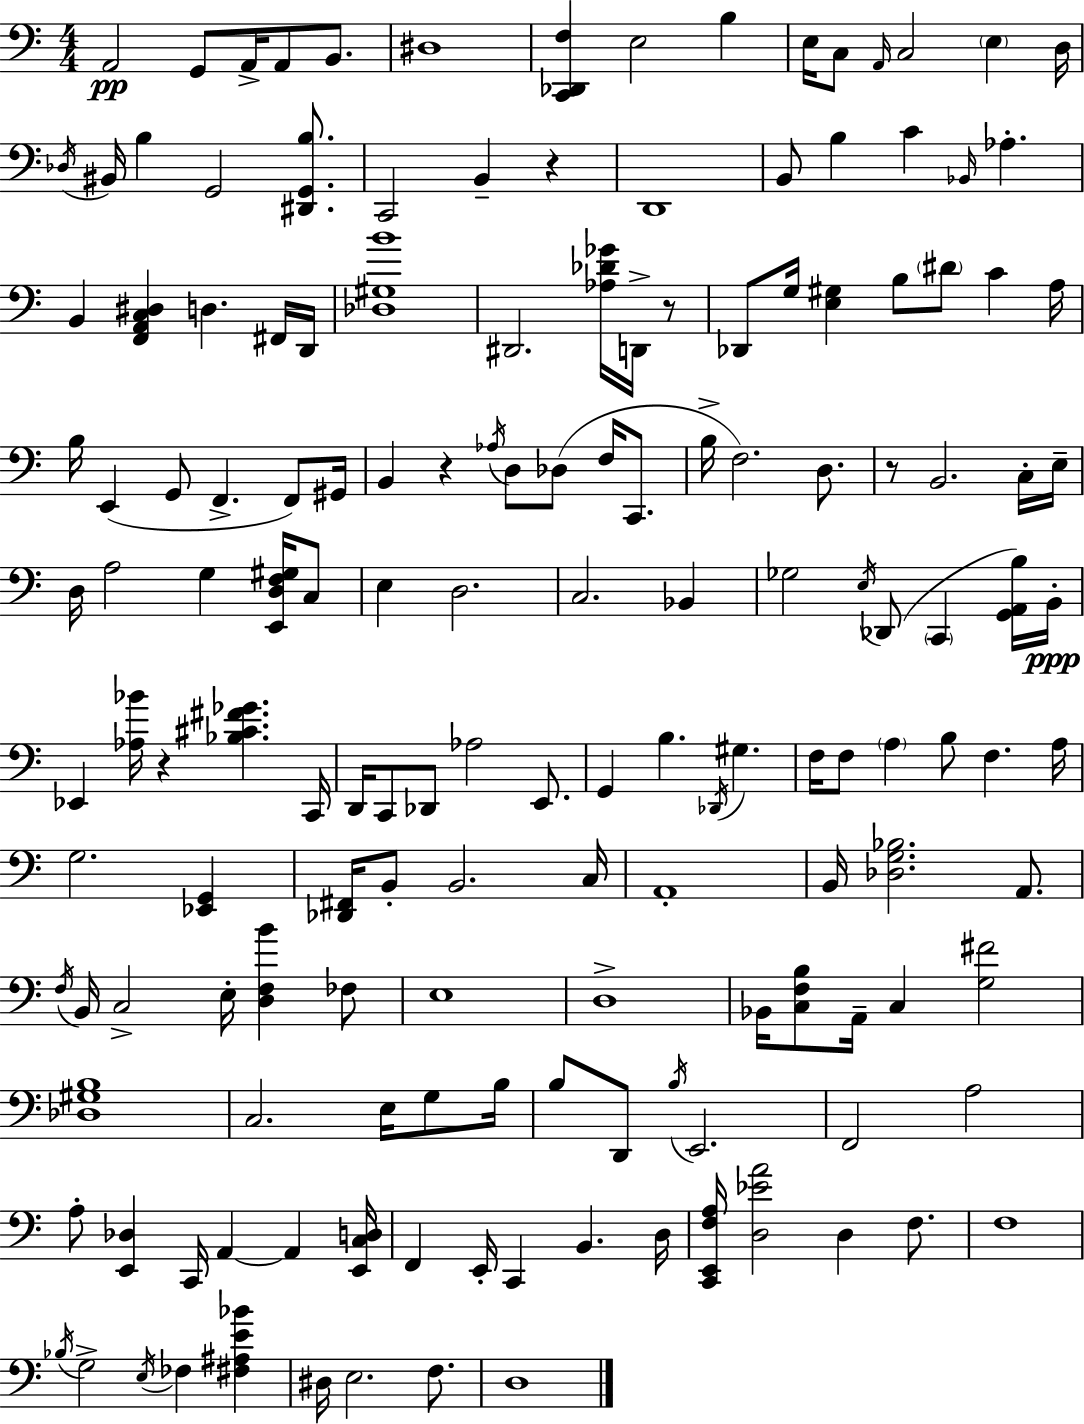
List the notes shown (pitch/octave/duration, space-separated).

A2/h G2/e A2/s A2/e B2/e. D#3/w [C2,Db2,F3]/q E3/h B3/q E3/s C3/e {A2/s} C3/h E3/q D3/s {Db3/s} B#2/s B3/q G2/h [D#2,G2,B3]/e. C2/h B2/q R/q D2/w B2/e B3/q C4/q {Bb2/s} Ab3/q. B2/q [F2,A2,C3,D#3]/q D3/q. F#2/s D2/s [Db3,G#3,B4]/w D#2/h. [Ab3,Db4,Gb4]/s D2/s R/e Db2/e G3/s [E3,G#3]/q B3/e D#4/e C4/q A3/s B3/s E2/q G2/e F2/q. F2/e G#2/s B2/q R/q {Ab3/s} D3/e Db3/e F3/s C2/e. B3/s F3/h. D3/e. R/e B2/h. C3/s E3/s D3/s A3/h G3/q [E2,D3,F3,G#3]/s C3/e E3/q D3/h. C3/h. Bb2/q Gb3/h {E3/s} Db2/e C2/q [G2,A2,B3]/s B2/s Eb2/q [Ab3,Bb4]/s R/q [Bb3,C#4,F#4,Gb4]/q. C2/s D2/s C2/e Db2/e Ab3/h E2/e. G2/q B3/q. {Db2/s} G#3/q. F3/s F3/e A3/q B3/e F3/q. A3/s G3/h. [Eb2,G2]/q [Db2,F#2]/s B2/e B2/h. C3/s A2/w B2/s [Db3,G3,Bb3]/h. A2/e. {F3/s} B2/s C3/h E3/s [D3,F3,B4]/q Fb3/e E3/w D3/w Bb2/s [C3,F3,B3]/e A2/s C3/q [G3,F#4]/h [Db3,G#3,B3]/w C3/h. E3/s G3/e B3/s B3/e D2/e {B3/s} E2/h. F2/h A3/h A3/e [E2,Db3]/q C2/s A2/q A2/q [E2,C3,D3]/s F2/q E2/s C2/q B2/q. D3/s [C2,E2,F3,A3]/s [D3,Eb4,A4]/h D3/q F3/e. F3/w {Bb3/s} G3/h {E3/s} Fb3/q [F#3,A#3,E4,Bb4]/q D#3/s E3/h. F3/e. D3/w